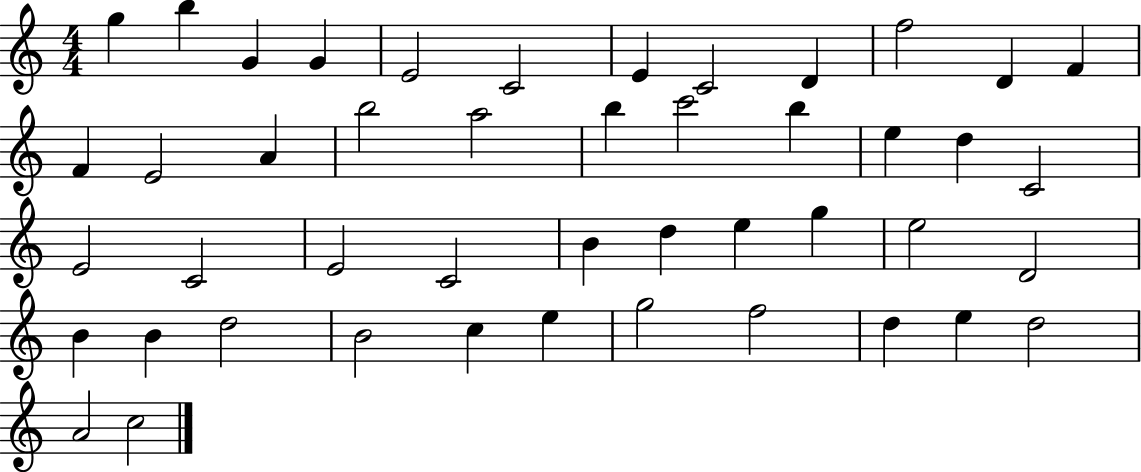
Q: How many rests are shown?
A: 0